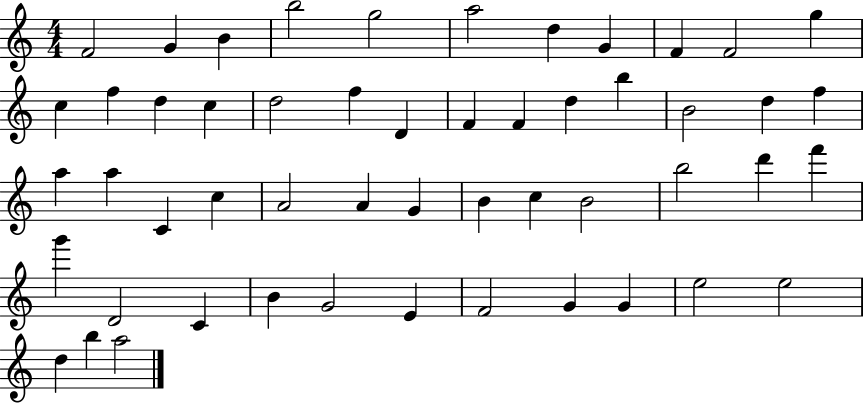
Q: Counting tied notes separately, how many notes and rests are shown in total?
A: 52